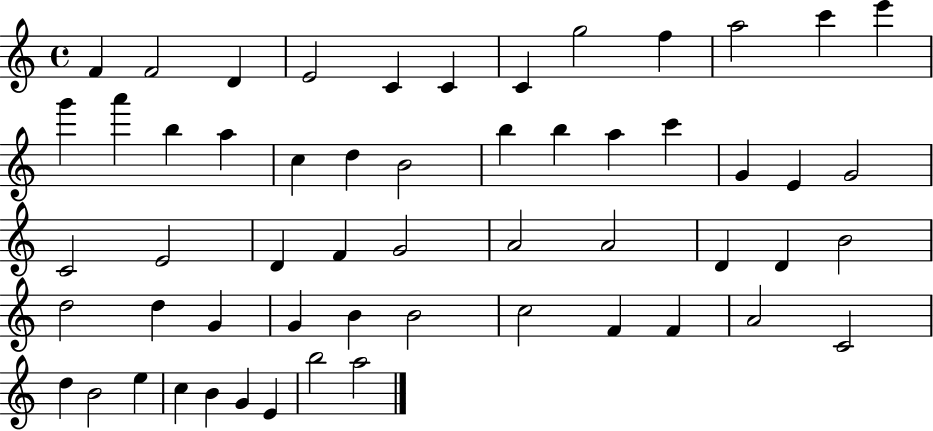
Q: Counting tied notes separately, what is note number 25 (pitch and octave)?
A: E4